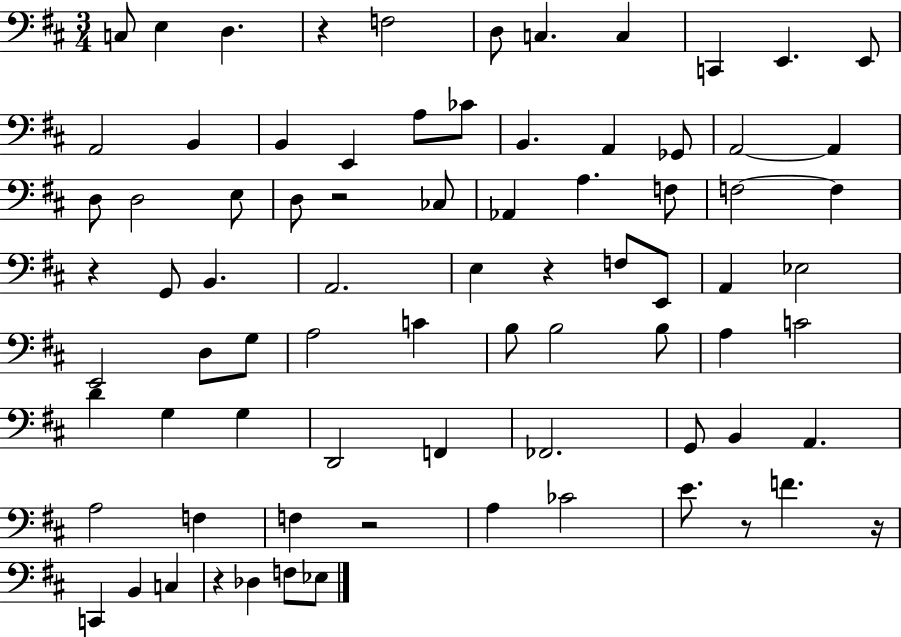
C3/e E3/q D3/q. R/q F3/h D3/e C3/q. C3/q C2/q E2/q. E2/e A2/h B2/q B2/q E2/q A3/e Cb4/e B2/q. A2/q Gb2/e A2/h A2/q D3/e D3/h E3/e D3/e R/h Cb3/e Ab2/q A3/q. F3/e F3/h F3/q R/q G2/e B2/q. A2/h. E3/q R/q F3/e E2/e A2/q Eb3/h E2/h D3/e G3/e A3/h C4/q B3/e B3/h B3/e A3/q C4/h D4/q G3/q G3/q D2/h F2/q Fb2/h. G2/e B2/q A2/q. A3/h F3/q F3/q R/h A3/q Cb4/h E4/e. R/e F4/q. R/s C2/q B2/q C3/q R/q Db3/q F3/e Eb3/e